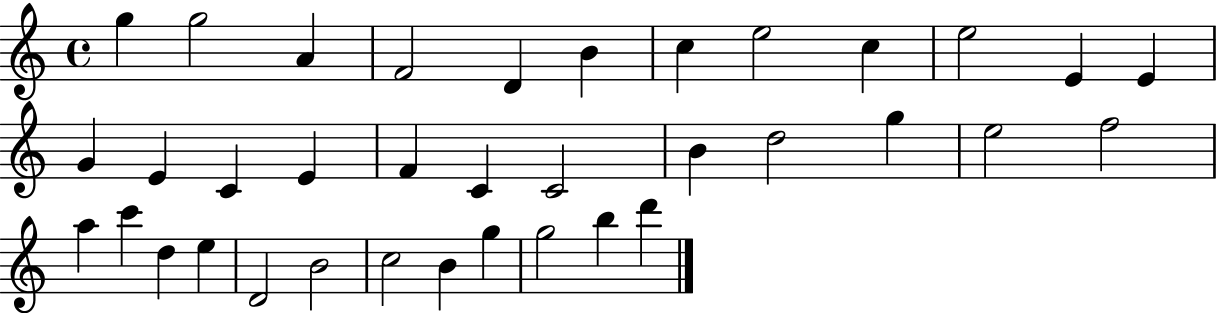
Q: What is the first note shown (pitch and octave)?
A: G5